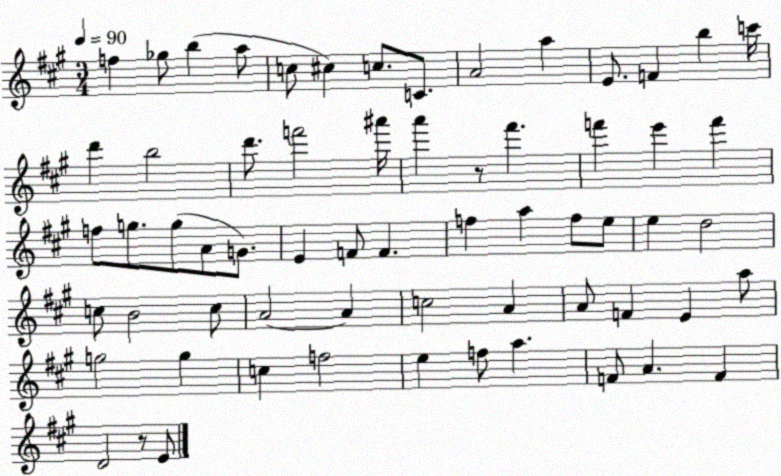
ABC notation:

X:1
T:
M:3/4
L:1/8
Q:1/4=90
K:A
=f2 _g (b2 a | =c ^c2) =c3/2 =C3/2 | A4 a2 | E3/2 =F2 b2 =c'/2 |
d'2 b4 | d'3/2 =f'4 ^a'/2 | a'2 z f'3 | =f'2 e'2 =f'2 |
=f =g3/2 (=g A =G3/2) | E2 =F =F3 | =f2 a2 =f e | e2 d4 |
=c B4 =c | A4- A2 | =c4 A2 | A =F2 E2 a |
=g4 =g2 | =c2 =f4 | e2 =f a3 | =F A3 =F2 |
D4 z E |]